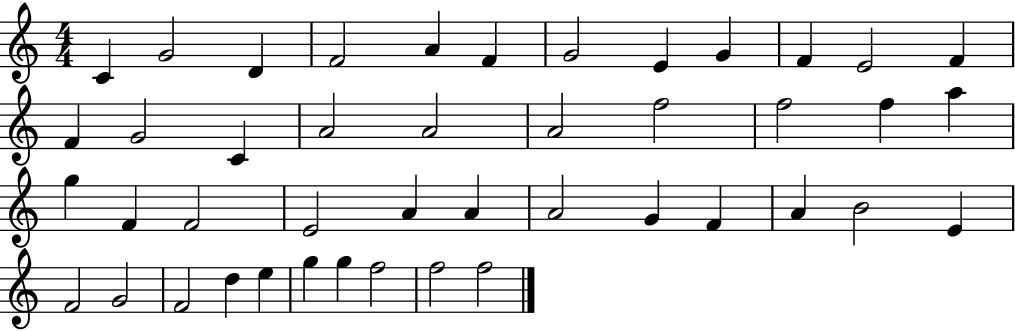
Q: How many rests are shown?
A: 0